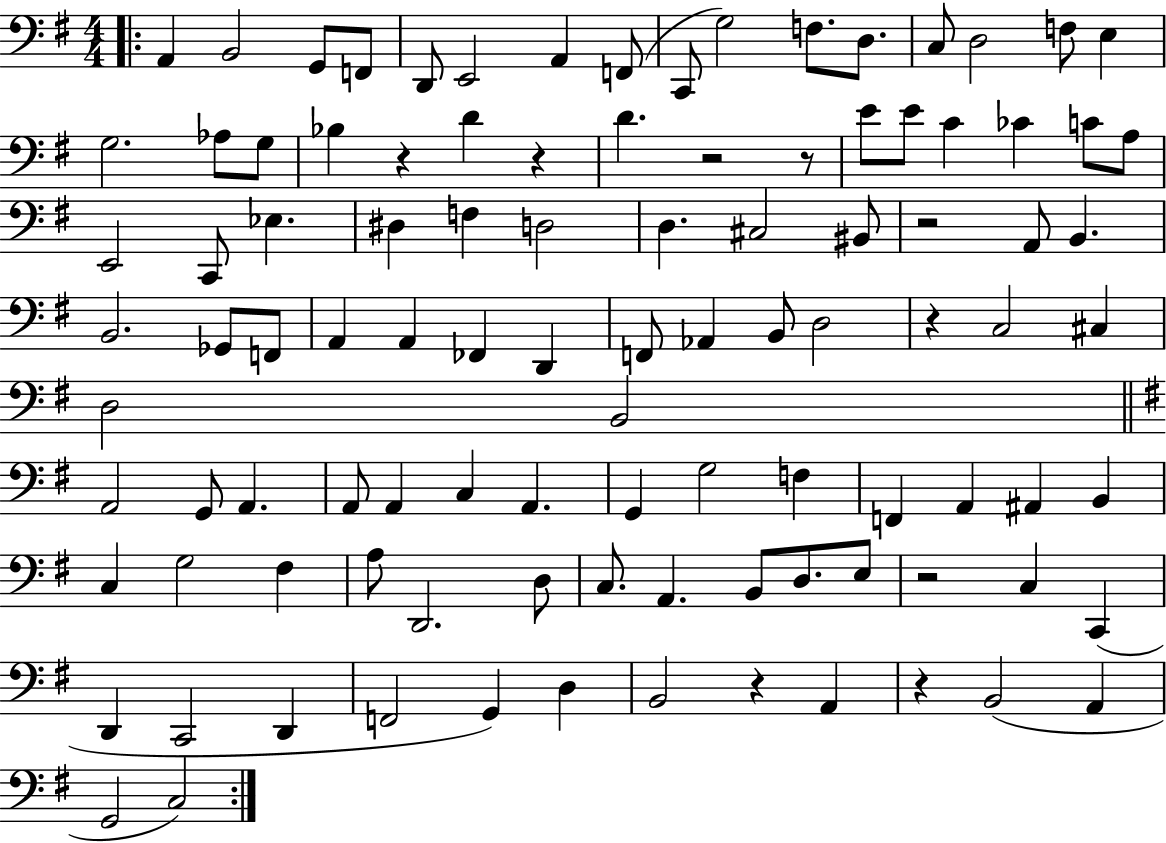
{
  \clef bass
  \numericTimeSignature
  \time 4/4
  \key g \major
  \repeat volta 2 { \bar ".|:" a,4 b,2 g,8 f,8 | d,8 e,2 a,4 f,8( | c,8 g2) f8. d8. | c8 d2 f8 e4 | \break g2. aes8 g8 | bes4 r4 d'4 r4 | d'4. r2 r8 | e'8 e'8 c'4 ces'4 c'8 a8 | \break e,2 c,8 ees4. | dis4 f4 d2 | d4. cis2 bis,8 | r2 a,8 b,4. | \break b,2. ges,8 f,8 | a,4 a,4 fes,4 d,4 | f,8 aes,4 b,8 d2 | r4 c2 cis4 | \break d2 b,2 | \bar "||" \break \key g \major a,2 g,8 a,4. | a,8 a,4 c4 a,4. | g,4 g2 f4 | f,4 a,4 ais,4 b,4 | \break c4 g2 fis4 | a8 d,2. d8 | c8. a,4. b,8 d8. e8 | r2 c4 c,4( | \break d,4 c,2 d,4 | f,2 g,4) d4 | b,2 r4 a,4 | r4 b,2( a,4 | \break g,2 c2) | }
}